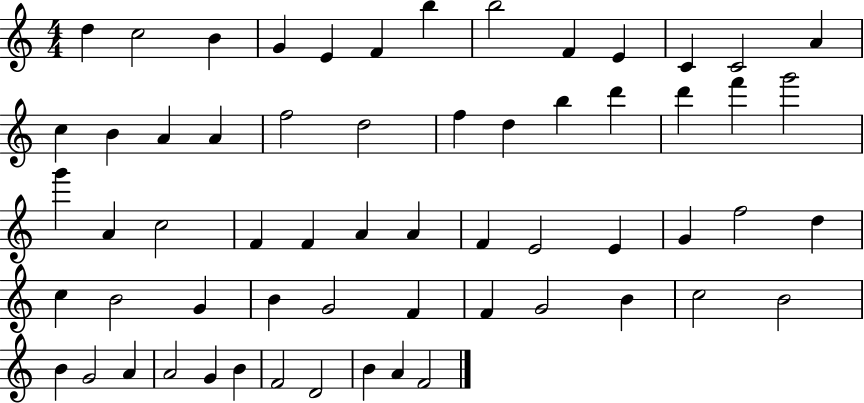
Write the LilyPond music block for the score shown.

{
  \clef treble
  \numericTimeSignature
  \time 4/4
  \key c \major
  d''4 c''2 b'4 | g'4 e'4 f'4 b''4 | b''2 f'4 e'4 | c'4 c'2 a'4 | \break c''4 b'4 a'4 a'4 | f''2 d''2 | f''4 d''4 b''4 d'''4 | d'''4 f'''4 g'''2 | \break g'''4 a'4 c''2 | f'4 f'4 a'4 a'4 | f'4 e'2 e'4 | g'4 f''2 d''4 | \break c''4 b'2 g'4 | b'4 g'2 f'4 | f'4 g'2 b'4 | c''2 b'2 | \break b'4 g'2 a'4 | a'2 g'4 b'4 | f'2 d'2 | b'4 a'4 f'2 | \break \bar "|."
}